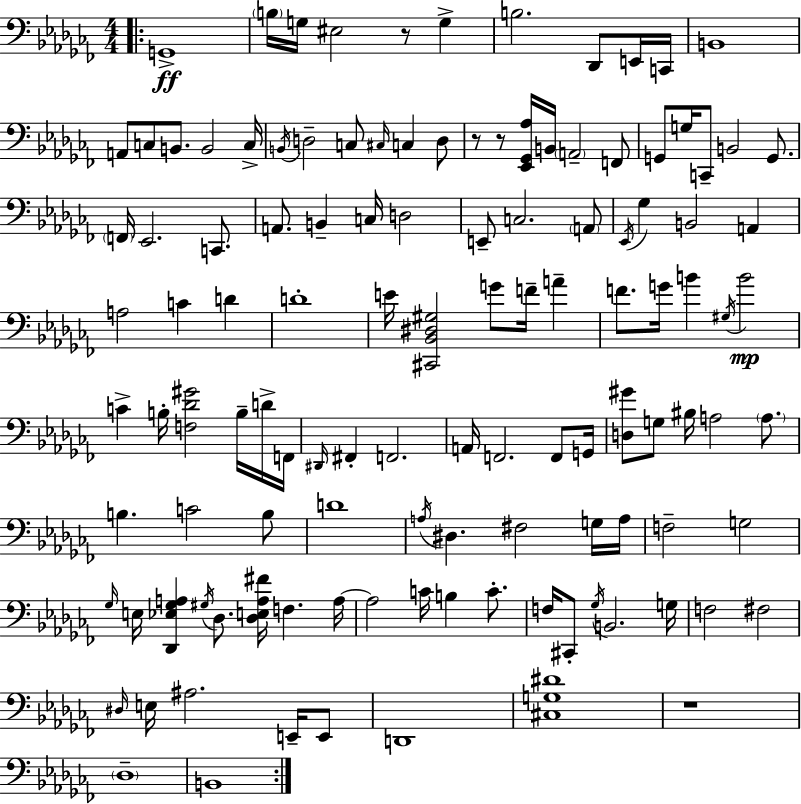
X:1
T:
M:4/4
L:1/8
K:Abm clef=bass
|: !ff!!accent!=G,,8 | =B,/2 =G,/2 ^E,4 z !accent!=G,2 | =B,6 D,, =E,,/2 =C,,/2 | =B,,8 |
=A,, =C, =B,,3/2 =B,,4 !accent!=C,/2 | {/=B,,/2} !tenuto!=D,4 =C, {^C,/2} =C,2 =D, | z z [E,,G,,A,]/2 =B,,/2 !tenuto!=A,,4 =F,, | =G,, =G,/2 !tenuto!=C,, =B,,4 =G,,3/2 |
=F,,/2 E,,6 =C,,3/2 | =A,,3/2 !tenuto!=B,,2 =C,/2 =D,4 | !tenuto!=E,, =C,6 =A,, | {/E,,/2} G,2 =B,,4 =A,,2 |
=A,4 =C2 =D2 | .=D8 | =E/2 [^C,,B,,^D,^G,]4 =G !tenuto!=F/2 !tenuto!=A2 | =F3/2 =G/2 =B2 {/^G,/2} !mp!=B4 |
!accent!=C2 .=B,/2 [=F,D^G]4 !tenuto!=B,/2 !accent!=D/2 =F,,/2 | {^D,,/2} .^F,,2 =F,,6 | =A,,/2 =F,,6 =F,, =G,,/2 | [=D,^G] =G, ^B,/2 =A,4 =A,3/2 |
=B,3 =C4 =B, | =D8 | {/=A,/2} ^D,3 ^F,4 =G,/2 =A,/2 | !tenuto!=F,4 =G,4 |
{G,/2} =E,/2 [D,,_E,G,=A,]2 {/^G,/2} D,3/2 [D,=E,=A,^F]/2 =F,3 =A,/2- | =A,4 =C/2 =B,2 .=C3/2 | =F,/2 .^C,, {/G,/2} =B,,6 =G,/2 | =F,4 ^F,4 |
{^D,/2} =E,/2 ^A,6 !tenuto!=E,,/2 =E,, | =D,,8 | [^C,=G,^D]8 | z8 |
!tenuto!D,8 | =B,,8 :|